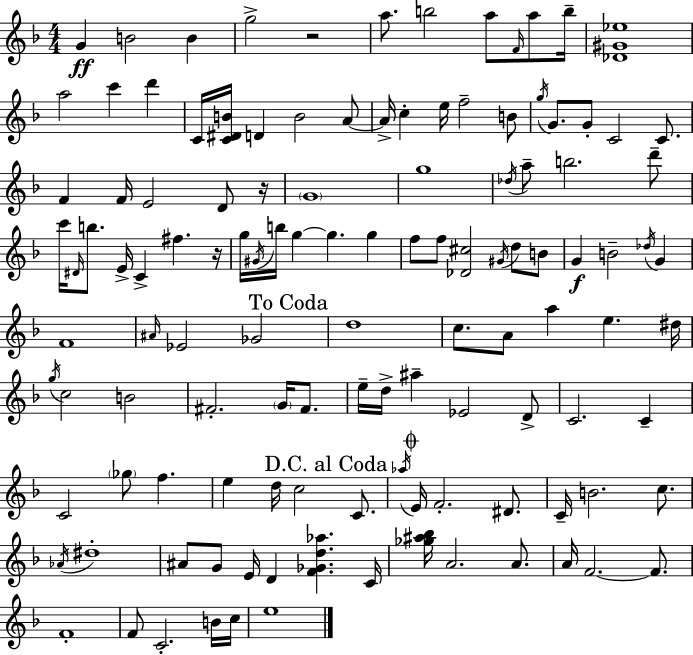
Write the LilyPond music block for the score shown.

{
  \clef treble
  \numericTimeSignature
  \time 4/4
  \key f \major
  g'4\ff b'2 b'4 | g''2-> r2 | a''8. b''2 a''8 \grace { f'16 } a''8 b''16-- | <des' gis' ees''>1 | \break a''2 c'''4 d'''4 | c'16 <c' dis' b'>16 d'4 b'2 a'8~ | a'16-> c''4-. e''16 f''2-- b'8 | \acciaccatura { g''16 } g'8. g'8-. c'2 c'8. | \break f'4 f'16 e'2 d'8 r16 | \parenthesize g'1 | g''1 | \acciaccatura { des''16 } a''8-- b''2. d'''8-- | \break c'''16 \grace { dis'16 } b''8. e'16-> c'4-> fis''4. r16 | g''16 \acciaccatura { gis'16 } b''16 g''4~ g''4. g''4 | f''8 f''8 <des' cis''>2 \acciaccatura { gis'16 } d''8 b'8 | g'4\f b'2-- \acciaccatura { des''16 } g'4 | \break f'1 | \grace { ais'16 } ees'2 ges'2 | \once \override Score.RehearsalMark.break-visibility = #begin-of-line-invisible \once \override Score.RehearsalMark.self-alignment-X = #RIGHT \mark "To Coda" d''1 | c''8. a'8 a''4 e''4. dis''16 | \break \acciaccatura { g''16 } c''2 b'2 | fis'2.-. \parenthesize g'16 fis'8. | e''16-- d''16-> ais''4-- ees'2 d'8-> | c'2. c'4-- | \break c'2 \parenthesize ges''8 f''4. | e''4 d''16 c''2 c'8. | \once \override Score.RehearsalMark.break-visibility = #begin-of-line-invisible \once \override Score.RehearsalMark.self-alignment-X = #RIGHT \mark "D.C. al Coda" \acciaccatura { aes''16 } <>^\markup { \musicglyph "scripts.coda" } e'16 f'2.-. dis'8. | c'16-- b'2. c''8. | \break \acciaccatura { aes'16 } dis''1-. | ais'8 g'8 e'16 d'4 <f' ges' d'' aes''>4. c'16 | <ges'' ais'' bes''>16 a'2. a'8. | a'16 f'2.~ f'8. | \break f'1-. | f'8 c'2.-. b'16 c''16 | e''1 | \bar "|."
}